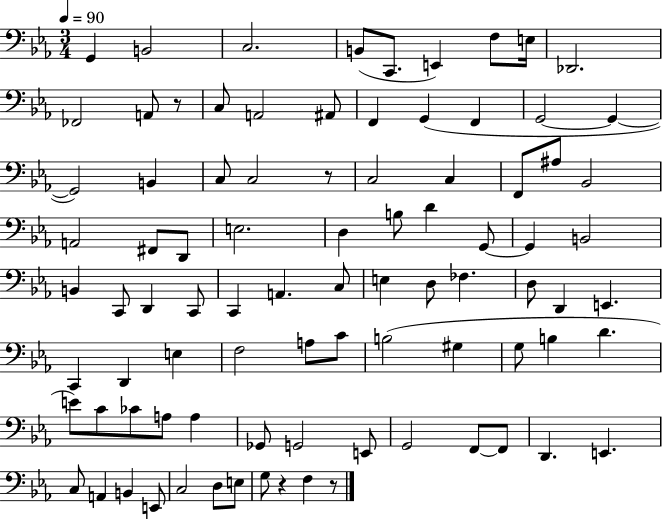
{
  \clef bass
  \numericTimeSignature
  \time 3/4
  \key ees \major
  \tempo 4 = 90
  g,4 b,2 | c2. | b,8( c,8. e,4) f8 e16 | des,2. | \break fes,2 a,8 r8 | c8 a,2 ais,8 | f,4 g,4( f,4 | g,2~ g,4~ | \break g,2) b,4 | c8 c2 r8 | c2 c4 | f,8 ais8 bes,2 | \break a,2 fis,8 d,8 | e2. | d4 b8 d'4 g,8~ | g,4 b,2 | \break b,4 c,8 d,4 c,8 | c,4 a,4. c8 | e4 d8 fes4. | d8 d,4 e,4. | \break c,4 d,4 e4 | f2 a8 c'8 | b2( gis4 | g8 b4 d'4. | \break e'8) c'8 ces'8 a8 a4 | ges,8 g,2 e,8 | g,2 f,8~ f,8 | d,4. e,4. | \break c8 a,4 b,4 e,8 | c2 d8 e8 | g8 r4 f4 r8 | \bar "|."
}